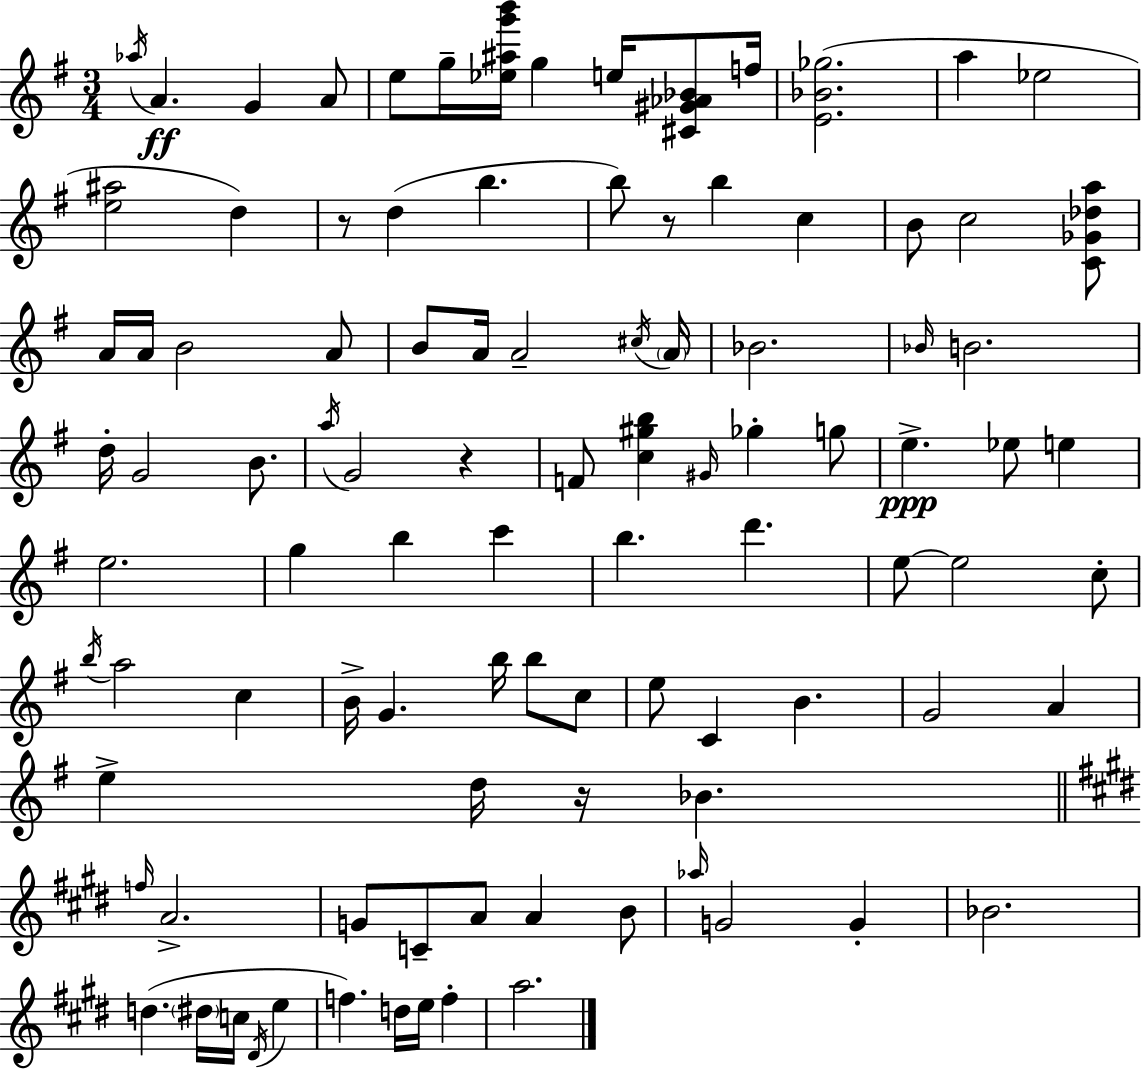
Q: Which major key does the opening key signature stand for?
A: G major